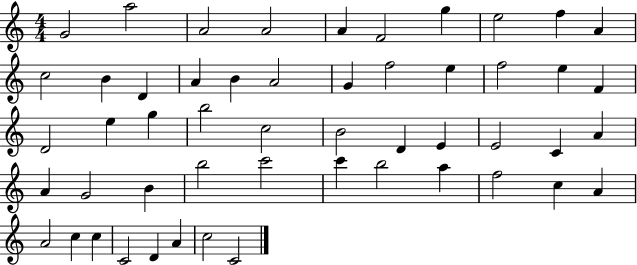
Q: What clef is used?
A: treble